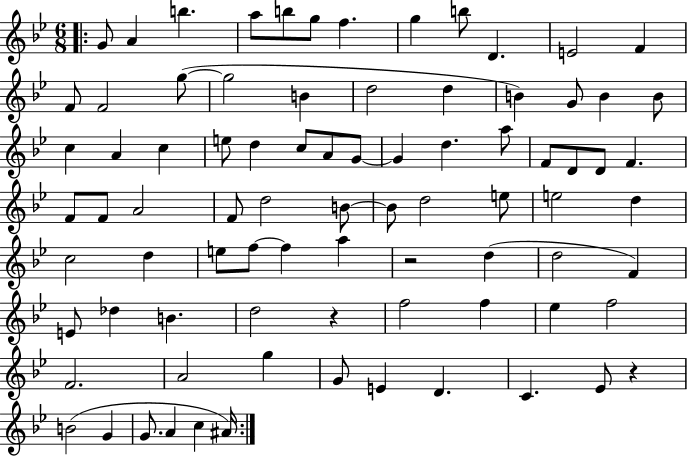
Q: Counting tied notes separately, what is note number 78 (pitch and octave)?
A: A4